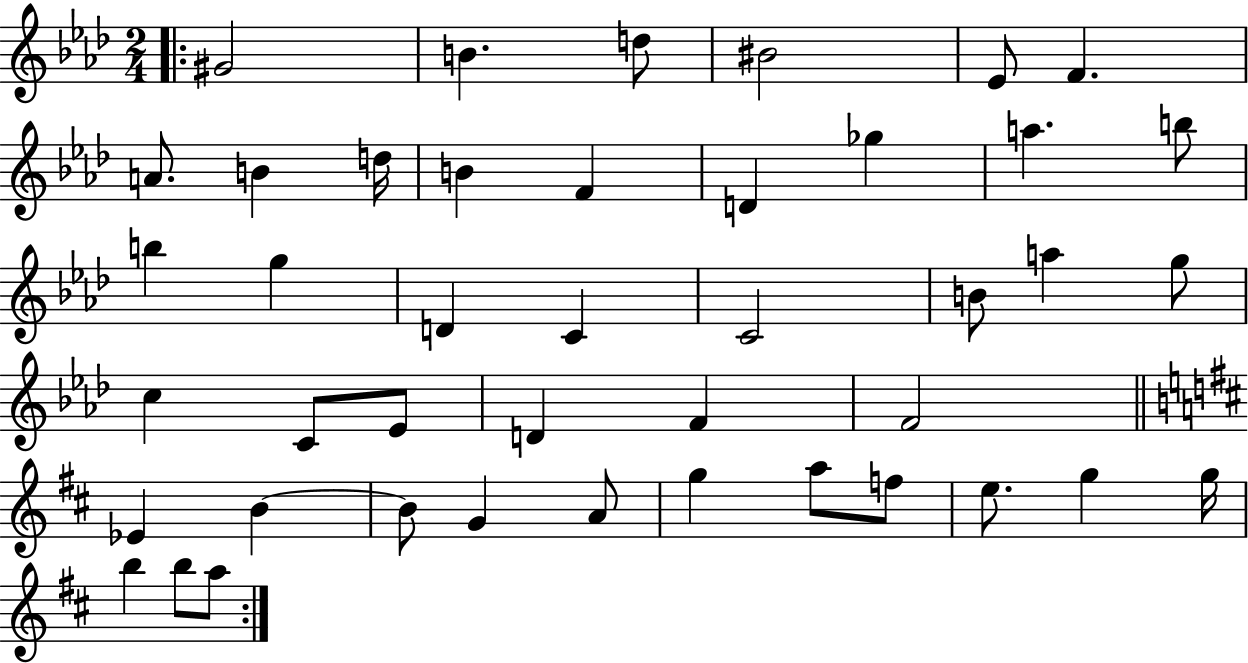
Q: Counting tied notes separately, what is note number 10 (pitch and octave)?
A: B4